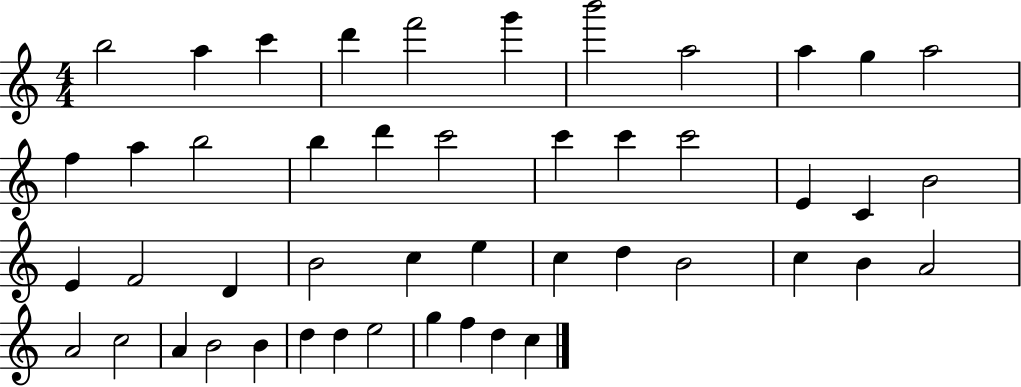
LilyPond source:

{
  \clef treble
  \numericTimeSignature
  \time 4/4
  \key c \major
  b''2 a''4 c'''4 | d'''4 f'''2 g'''4 | b'''2 a''2 | a''4 g''4 a''2 | \break f''4 a''4 b''2 | b''4 d'''4 c'''2 | c'''4 c'''4 c'''2 | e'4 c'4 b'2 | \break e'4 f'2 d'4 | b'2 c''4 e''4 | c''4 d''4 b'2 | c''4 b'4 a'2 | \break a'2 c''2 | a'4 b'2 b'4 | d''4 d''4 e''2 | g''4 f''4 d''4 c''4 | \break \bar "|."
}